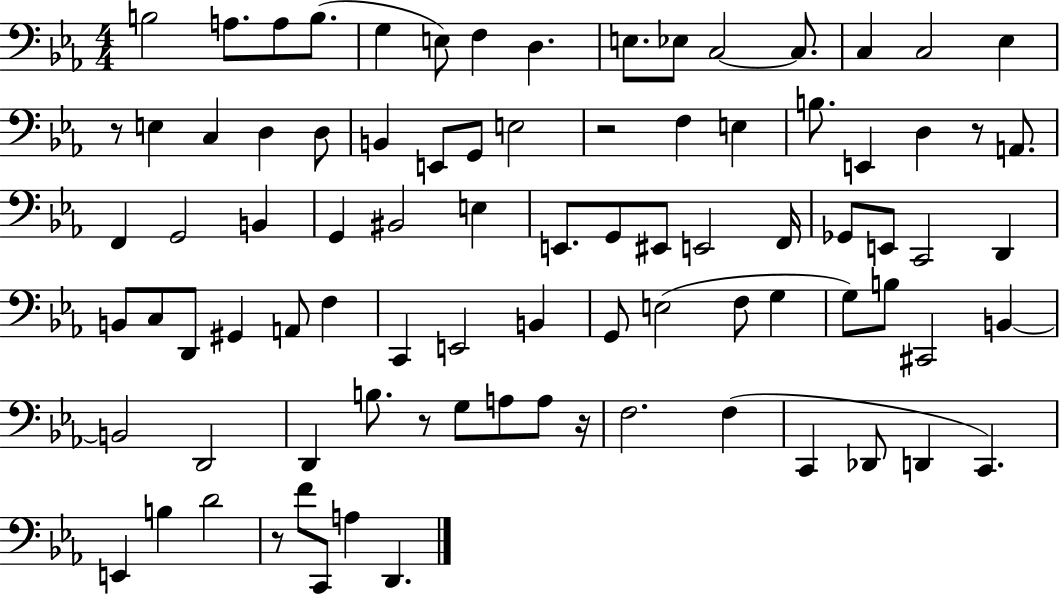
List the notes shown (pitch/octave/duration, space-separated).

B3/h A3/e. A3/e B3/e. G3/q E3/e F3/q D3/q. E3/e. Eb3/e C3/h C3/e. C3/q C3/h Eb3/q R/e E3/q C3/q D3/q D3/e B2/q E2/e G2/e E3/h R/h F3/q E3/q B3/e. E2/q D3/q R/e A2/e. F2/q G2/h B2/q G2/q B#2/h E3/q E2/e. G2/e E#2/e E2/h F2/s Gb2/e E2/e C2/h D2/q B2/e C3/e D2/e G#2/q A2/e F3/q C2/q E2/h B2/q G2/e E3/h F3/e G3/q G3/e B3/e C#2/h B2/q B2/h D2/h D2/q B3/e. R/e G3/e A3/e A3/e R/s F3/h. F3/q C2/q Db2/e D2/q C2/q. E2/q B3/q D4/h R/e F4/e C2/e A3/q D2/q.